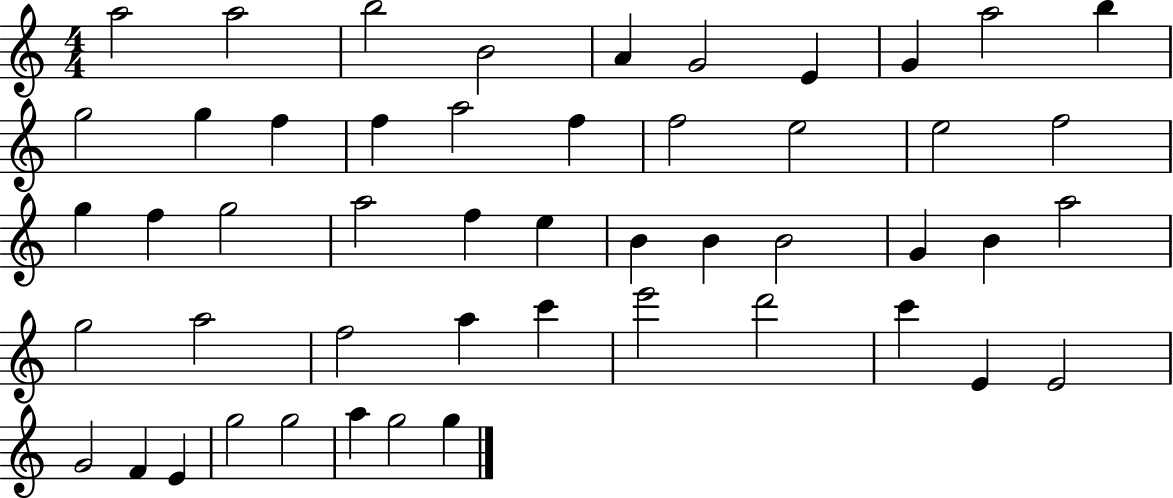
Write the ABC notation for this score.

X:1
T:
M:4/4
L:1/8
K:C
a4 a4 | b4 B4 | A2 G4 E2 | G2 a4 b2 |
g4 g2 f2 | f2 a4 f2 | f4 e4 | e4 f4 |
g2 f2 g4 | a4 f2 e2 | B2 B2 B4 | G2 B2 a4 |
g4 a4 | f4 a2 c'2 | e'4 d'4 | c'2 E2 E4 |
G4 F2 E2 | g4 g4 | a2 g4 g2 |]